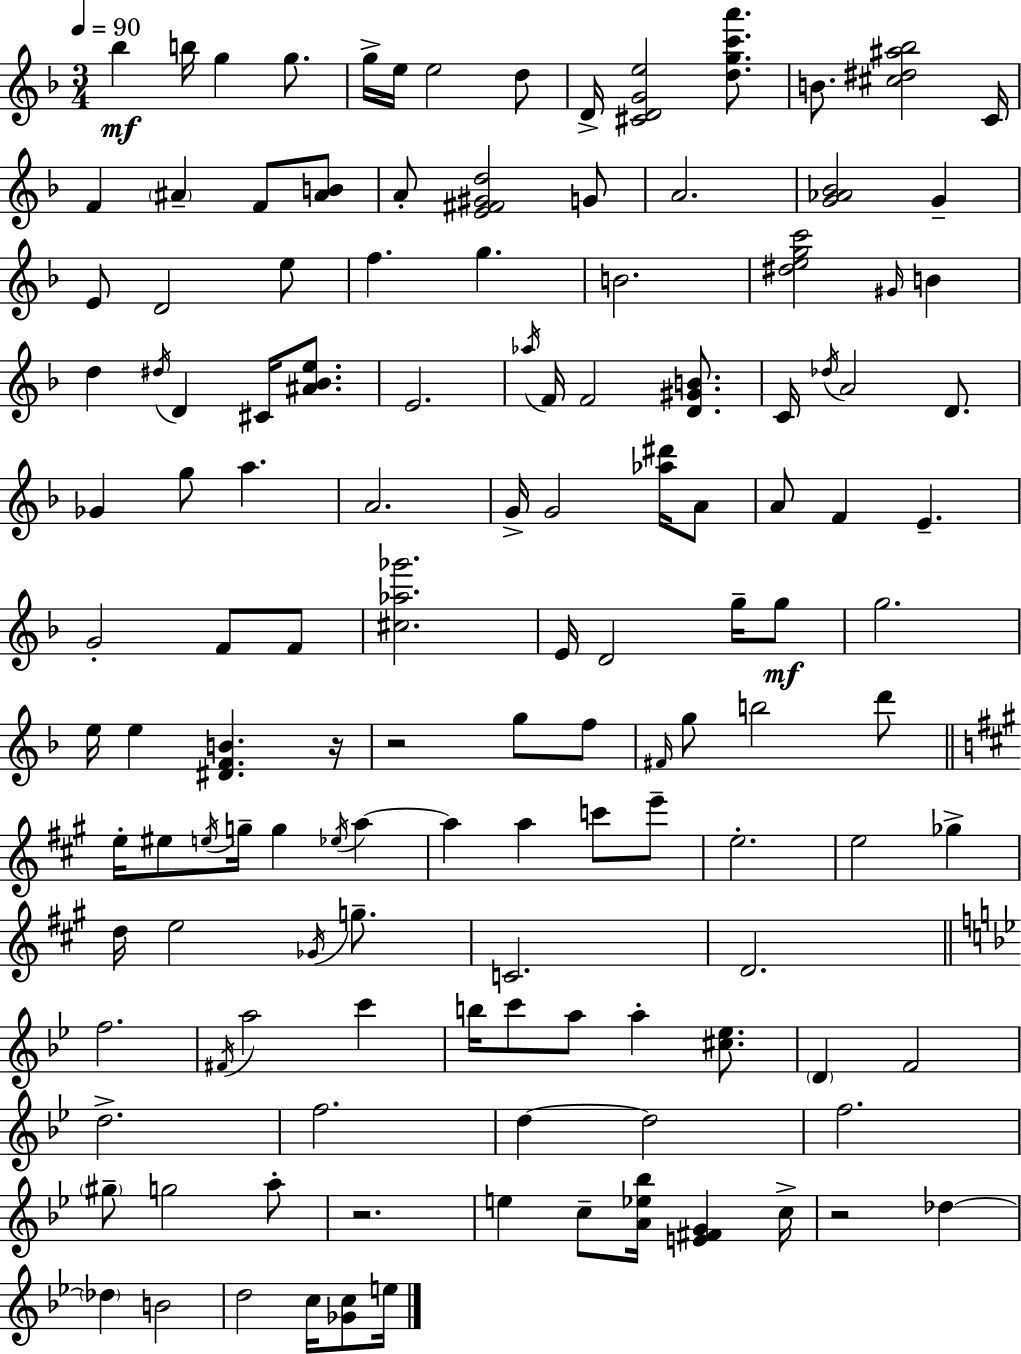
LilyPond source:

{
  \clef treble
  \numericTimeSignature
  \time 3/4
  \key f \major
  \tempo 4 = 90
  bes''4\mf b''16 g''4 g''8. | g''16-> e''16 e''2 d''8 | d'16-> <cis' d' g' e''>2 <d'' g'' c''' a'''>8. | b'8. <cis'' dis'' ais'' bes''>2 c'16 | \break f'4 \parenthesize ais'4-- f'8 <ais' b'>8 | a'8-. <e' fis' gis' d''>2 g'8 | a'2. | <g' aes' bes'>2 g'4-- | \break e'8 d'2 e''8 | f''4. g''4. | b'2. | <dis'' e'' g'' c'''>2 \grace { gis'16 } b'4 | \break d''4 \acciaccatura { dis''16 } d'4 cis'16 <ais' bes' e''>8. | e'2. | \acciaccatura { aes''16 } f'16 f'2 <d' gis' b'>8. | c'16 \acciaccatura { des''16 } a'2 d'8. | \break ges'4 g''8 a''4. | a'2. | g'16-> g'2 <aes'' dis'''>16 a'8 | a'8 f'4 e'4.-- | \break g'2-. f'8 f'8 | <cis'' aes'' ges'''>2. | e'16 d'2 g''16-- g''8\mf | g''2. | \break e''16 e''4 <dis' f' b'>4. r16 | r2 g''8 f''8 | \grace { fis'16 } g''8 b''2 d'''8 | \bar "||" \break \key a \major e''16-. eis''8 \acciaccatura { e''16 } g''16-- g''4 \acciaccatura { ees''16 } a''4~ | a''4 a''4 c'''8 e'''8-- | e''2.-. | e''2 ges''4-> | \break d''16 e''2 \acciaccatura { ges'16 } g''8.-- | c'2. | d'2. | \bar "||" \break \key bes \major f''2. | \acciaccatura { fis'16 } a''2 c'''4 | b''16 c'''8 a''8 a''4-. <cis'' ees''>8. | \parenthesize d'4 f'2 | \break d''2.-> | f''2. | d''4~ d''2 | f''2. | \break \parenthesize gis''8-- g''2 a''8-. | r2. | e''4 c''8-- <a' ees'' bes''>16 <e' fis' g'>4 c''16-> | r2 des''4~ | \break \parenthesize des''4 b'2 | d''2 c''16 <ges' c''>8 e''16 | \bar "|."
}